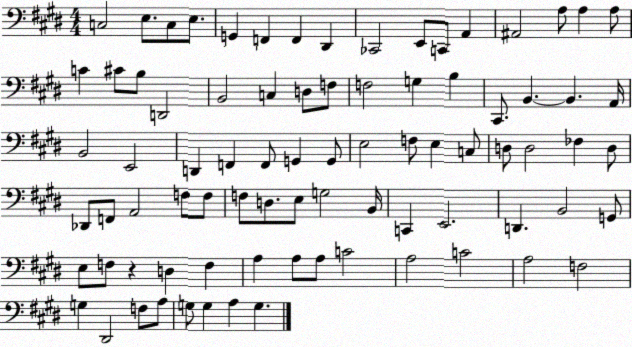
X:1
T:
M:4/4
L:1/8
K:E clef=bass
=C,4 E,3/2 =C, E,3/2 | =G,,2 =F,,2 =F,,2 D,,2 | _C,,4 E,, =C,, A,,2 | ^A,,4 =A, =A,2 =A, |
=C2 ^C B, =D,,4 | B,,4 =C,2 =D, =F, | =F,4 =G,2 B,2 | C,,3/2 B,,3- B,,3 A,,/2 |
B,,4 E,,4 | =D,,2 =F,,2 =F,, =G,,2 =G,, | E,4 =F, E,2 =C, | =D, =D,4 _F,2 =D, |
_D,, =F,, A,,4 =F, =F, | =F, =D,3/2 E, =G,4 B,,/2 | =C,,2 E,,6 | =D,,3 B,,4 =G,, |
E, =F, z2 =D,2 =F,2 | A,2 A, A, =C4 | A,4 =C4 | A,4 =F,4 |
=G,2 D,,4 =F, A, | =G, =G,2 A,2 =G,3 |]